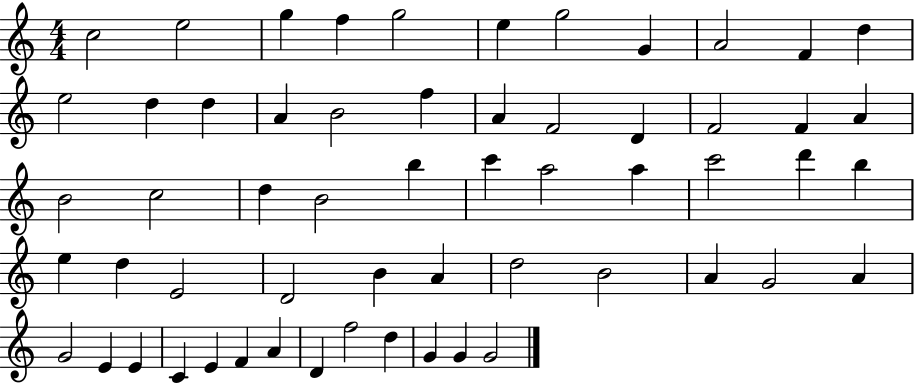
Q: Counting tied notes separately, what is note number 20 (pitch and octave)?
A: D4